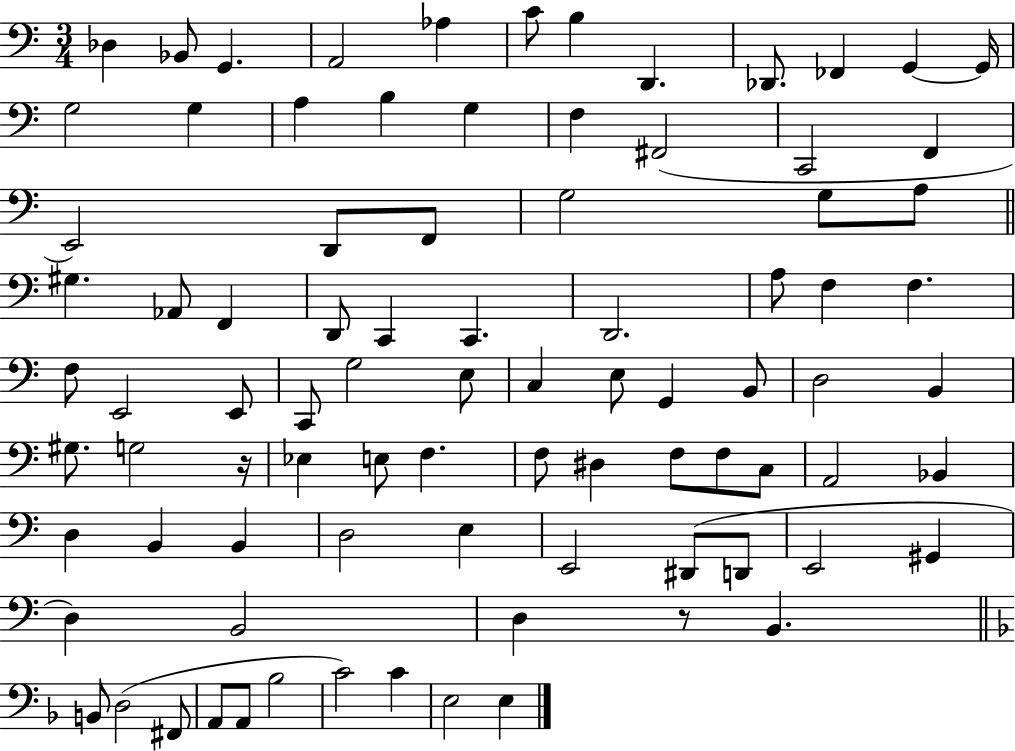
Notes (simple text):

Db3/q Bb2/e G2/q. A2/h Ab3/q C4/e B3/q D2/q. Db2/e. Fb2/q G2/q G2/s G3/h G3/q A3/q B3/q G3/q F3/q F#2/h C2/h F2/q E2/h D2/e F2/e G3/h G3/e A3/e G#3/q. Ab2/e F2/q D2/e C2/q C2/q. D2/h. A3/e F3/q F3/q. F3/e E2/h E2/e C2/e G3/h E3/e C3/q E3/e G2/q B2/e D3/h B2/q G#3/e. G3/h R/s Eb3/q E3/e F3/q. F3/e D#3/q F3/e F3/e C3/e A2/h Bb2/q D3/q B2/q B2/q D3/h E3/q E2/h D#2/e D2/e E2/h G#2/q D3/q B2/h D3/q R/e B2/q. B2/e D3/h F#2/e A2/e A2/e Bb3/h C4/h C4/q E3/h E3/q